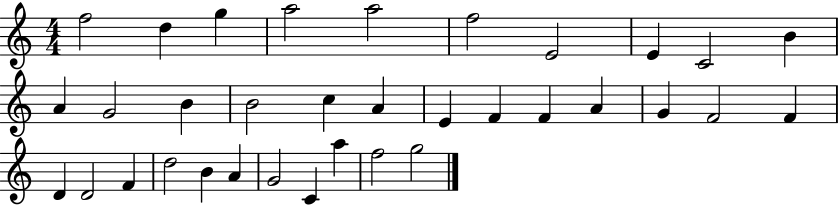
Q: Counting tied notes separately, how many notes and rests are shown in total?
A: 34